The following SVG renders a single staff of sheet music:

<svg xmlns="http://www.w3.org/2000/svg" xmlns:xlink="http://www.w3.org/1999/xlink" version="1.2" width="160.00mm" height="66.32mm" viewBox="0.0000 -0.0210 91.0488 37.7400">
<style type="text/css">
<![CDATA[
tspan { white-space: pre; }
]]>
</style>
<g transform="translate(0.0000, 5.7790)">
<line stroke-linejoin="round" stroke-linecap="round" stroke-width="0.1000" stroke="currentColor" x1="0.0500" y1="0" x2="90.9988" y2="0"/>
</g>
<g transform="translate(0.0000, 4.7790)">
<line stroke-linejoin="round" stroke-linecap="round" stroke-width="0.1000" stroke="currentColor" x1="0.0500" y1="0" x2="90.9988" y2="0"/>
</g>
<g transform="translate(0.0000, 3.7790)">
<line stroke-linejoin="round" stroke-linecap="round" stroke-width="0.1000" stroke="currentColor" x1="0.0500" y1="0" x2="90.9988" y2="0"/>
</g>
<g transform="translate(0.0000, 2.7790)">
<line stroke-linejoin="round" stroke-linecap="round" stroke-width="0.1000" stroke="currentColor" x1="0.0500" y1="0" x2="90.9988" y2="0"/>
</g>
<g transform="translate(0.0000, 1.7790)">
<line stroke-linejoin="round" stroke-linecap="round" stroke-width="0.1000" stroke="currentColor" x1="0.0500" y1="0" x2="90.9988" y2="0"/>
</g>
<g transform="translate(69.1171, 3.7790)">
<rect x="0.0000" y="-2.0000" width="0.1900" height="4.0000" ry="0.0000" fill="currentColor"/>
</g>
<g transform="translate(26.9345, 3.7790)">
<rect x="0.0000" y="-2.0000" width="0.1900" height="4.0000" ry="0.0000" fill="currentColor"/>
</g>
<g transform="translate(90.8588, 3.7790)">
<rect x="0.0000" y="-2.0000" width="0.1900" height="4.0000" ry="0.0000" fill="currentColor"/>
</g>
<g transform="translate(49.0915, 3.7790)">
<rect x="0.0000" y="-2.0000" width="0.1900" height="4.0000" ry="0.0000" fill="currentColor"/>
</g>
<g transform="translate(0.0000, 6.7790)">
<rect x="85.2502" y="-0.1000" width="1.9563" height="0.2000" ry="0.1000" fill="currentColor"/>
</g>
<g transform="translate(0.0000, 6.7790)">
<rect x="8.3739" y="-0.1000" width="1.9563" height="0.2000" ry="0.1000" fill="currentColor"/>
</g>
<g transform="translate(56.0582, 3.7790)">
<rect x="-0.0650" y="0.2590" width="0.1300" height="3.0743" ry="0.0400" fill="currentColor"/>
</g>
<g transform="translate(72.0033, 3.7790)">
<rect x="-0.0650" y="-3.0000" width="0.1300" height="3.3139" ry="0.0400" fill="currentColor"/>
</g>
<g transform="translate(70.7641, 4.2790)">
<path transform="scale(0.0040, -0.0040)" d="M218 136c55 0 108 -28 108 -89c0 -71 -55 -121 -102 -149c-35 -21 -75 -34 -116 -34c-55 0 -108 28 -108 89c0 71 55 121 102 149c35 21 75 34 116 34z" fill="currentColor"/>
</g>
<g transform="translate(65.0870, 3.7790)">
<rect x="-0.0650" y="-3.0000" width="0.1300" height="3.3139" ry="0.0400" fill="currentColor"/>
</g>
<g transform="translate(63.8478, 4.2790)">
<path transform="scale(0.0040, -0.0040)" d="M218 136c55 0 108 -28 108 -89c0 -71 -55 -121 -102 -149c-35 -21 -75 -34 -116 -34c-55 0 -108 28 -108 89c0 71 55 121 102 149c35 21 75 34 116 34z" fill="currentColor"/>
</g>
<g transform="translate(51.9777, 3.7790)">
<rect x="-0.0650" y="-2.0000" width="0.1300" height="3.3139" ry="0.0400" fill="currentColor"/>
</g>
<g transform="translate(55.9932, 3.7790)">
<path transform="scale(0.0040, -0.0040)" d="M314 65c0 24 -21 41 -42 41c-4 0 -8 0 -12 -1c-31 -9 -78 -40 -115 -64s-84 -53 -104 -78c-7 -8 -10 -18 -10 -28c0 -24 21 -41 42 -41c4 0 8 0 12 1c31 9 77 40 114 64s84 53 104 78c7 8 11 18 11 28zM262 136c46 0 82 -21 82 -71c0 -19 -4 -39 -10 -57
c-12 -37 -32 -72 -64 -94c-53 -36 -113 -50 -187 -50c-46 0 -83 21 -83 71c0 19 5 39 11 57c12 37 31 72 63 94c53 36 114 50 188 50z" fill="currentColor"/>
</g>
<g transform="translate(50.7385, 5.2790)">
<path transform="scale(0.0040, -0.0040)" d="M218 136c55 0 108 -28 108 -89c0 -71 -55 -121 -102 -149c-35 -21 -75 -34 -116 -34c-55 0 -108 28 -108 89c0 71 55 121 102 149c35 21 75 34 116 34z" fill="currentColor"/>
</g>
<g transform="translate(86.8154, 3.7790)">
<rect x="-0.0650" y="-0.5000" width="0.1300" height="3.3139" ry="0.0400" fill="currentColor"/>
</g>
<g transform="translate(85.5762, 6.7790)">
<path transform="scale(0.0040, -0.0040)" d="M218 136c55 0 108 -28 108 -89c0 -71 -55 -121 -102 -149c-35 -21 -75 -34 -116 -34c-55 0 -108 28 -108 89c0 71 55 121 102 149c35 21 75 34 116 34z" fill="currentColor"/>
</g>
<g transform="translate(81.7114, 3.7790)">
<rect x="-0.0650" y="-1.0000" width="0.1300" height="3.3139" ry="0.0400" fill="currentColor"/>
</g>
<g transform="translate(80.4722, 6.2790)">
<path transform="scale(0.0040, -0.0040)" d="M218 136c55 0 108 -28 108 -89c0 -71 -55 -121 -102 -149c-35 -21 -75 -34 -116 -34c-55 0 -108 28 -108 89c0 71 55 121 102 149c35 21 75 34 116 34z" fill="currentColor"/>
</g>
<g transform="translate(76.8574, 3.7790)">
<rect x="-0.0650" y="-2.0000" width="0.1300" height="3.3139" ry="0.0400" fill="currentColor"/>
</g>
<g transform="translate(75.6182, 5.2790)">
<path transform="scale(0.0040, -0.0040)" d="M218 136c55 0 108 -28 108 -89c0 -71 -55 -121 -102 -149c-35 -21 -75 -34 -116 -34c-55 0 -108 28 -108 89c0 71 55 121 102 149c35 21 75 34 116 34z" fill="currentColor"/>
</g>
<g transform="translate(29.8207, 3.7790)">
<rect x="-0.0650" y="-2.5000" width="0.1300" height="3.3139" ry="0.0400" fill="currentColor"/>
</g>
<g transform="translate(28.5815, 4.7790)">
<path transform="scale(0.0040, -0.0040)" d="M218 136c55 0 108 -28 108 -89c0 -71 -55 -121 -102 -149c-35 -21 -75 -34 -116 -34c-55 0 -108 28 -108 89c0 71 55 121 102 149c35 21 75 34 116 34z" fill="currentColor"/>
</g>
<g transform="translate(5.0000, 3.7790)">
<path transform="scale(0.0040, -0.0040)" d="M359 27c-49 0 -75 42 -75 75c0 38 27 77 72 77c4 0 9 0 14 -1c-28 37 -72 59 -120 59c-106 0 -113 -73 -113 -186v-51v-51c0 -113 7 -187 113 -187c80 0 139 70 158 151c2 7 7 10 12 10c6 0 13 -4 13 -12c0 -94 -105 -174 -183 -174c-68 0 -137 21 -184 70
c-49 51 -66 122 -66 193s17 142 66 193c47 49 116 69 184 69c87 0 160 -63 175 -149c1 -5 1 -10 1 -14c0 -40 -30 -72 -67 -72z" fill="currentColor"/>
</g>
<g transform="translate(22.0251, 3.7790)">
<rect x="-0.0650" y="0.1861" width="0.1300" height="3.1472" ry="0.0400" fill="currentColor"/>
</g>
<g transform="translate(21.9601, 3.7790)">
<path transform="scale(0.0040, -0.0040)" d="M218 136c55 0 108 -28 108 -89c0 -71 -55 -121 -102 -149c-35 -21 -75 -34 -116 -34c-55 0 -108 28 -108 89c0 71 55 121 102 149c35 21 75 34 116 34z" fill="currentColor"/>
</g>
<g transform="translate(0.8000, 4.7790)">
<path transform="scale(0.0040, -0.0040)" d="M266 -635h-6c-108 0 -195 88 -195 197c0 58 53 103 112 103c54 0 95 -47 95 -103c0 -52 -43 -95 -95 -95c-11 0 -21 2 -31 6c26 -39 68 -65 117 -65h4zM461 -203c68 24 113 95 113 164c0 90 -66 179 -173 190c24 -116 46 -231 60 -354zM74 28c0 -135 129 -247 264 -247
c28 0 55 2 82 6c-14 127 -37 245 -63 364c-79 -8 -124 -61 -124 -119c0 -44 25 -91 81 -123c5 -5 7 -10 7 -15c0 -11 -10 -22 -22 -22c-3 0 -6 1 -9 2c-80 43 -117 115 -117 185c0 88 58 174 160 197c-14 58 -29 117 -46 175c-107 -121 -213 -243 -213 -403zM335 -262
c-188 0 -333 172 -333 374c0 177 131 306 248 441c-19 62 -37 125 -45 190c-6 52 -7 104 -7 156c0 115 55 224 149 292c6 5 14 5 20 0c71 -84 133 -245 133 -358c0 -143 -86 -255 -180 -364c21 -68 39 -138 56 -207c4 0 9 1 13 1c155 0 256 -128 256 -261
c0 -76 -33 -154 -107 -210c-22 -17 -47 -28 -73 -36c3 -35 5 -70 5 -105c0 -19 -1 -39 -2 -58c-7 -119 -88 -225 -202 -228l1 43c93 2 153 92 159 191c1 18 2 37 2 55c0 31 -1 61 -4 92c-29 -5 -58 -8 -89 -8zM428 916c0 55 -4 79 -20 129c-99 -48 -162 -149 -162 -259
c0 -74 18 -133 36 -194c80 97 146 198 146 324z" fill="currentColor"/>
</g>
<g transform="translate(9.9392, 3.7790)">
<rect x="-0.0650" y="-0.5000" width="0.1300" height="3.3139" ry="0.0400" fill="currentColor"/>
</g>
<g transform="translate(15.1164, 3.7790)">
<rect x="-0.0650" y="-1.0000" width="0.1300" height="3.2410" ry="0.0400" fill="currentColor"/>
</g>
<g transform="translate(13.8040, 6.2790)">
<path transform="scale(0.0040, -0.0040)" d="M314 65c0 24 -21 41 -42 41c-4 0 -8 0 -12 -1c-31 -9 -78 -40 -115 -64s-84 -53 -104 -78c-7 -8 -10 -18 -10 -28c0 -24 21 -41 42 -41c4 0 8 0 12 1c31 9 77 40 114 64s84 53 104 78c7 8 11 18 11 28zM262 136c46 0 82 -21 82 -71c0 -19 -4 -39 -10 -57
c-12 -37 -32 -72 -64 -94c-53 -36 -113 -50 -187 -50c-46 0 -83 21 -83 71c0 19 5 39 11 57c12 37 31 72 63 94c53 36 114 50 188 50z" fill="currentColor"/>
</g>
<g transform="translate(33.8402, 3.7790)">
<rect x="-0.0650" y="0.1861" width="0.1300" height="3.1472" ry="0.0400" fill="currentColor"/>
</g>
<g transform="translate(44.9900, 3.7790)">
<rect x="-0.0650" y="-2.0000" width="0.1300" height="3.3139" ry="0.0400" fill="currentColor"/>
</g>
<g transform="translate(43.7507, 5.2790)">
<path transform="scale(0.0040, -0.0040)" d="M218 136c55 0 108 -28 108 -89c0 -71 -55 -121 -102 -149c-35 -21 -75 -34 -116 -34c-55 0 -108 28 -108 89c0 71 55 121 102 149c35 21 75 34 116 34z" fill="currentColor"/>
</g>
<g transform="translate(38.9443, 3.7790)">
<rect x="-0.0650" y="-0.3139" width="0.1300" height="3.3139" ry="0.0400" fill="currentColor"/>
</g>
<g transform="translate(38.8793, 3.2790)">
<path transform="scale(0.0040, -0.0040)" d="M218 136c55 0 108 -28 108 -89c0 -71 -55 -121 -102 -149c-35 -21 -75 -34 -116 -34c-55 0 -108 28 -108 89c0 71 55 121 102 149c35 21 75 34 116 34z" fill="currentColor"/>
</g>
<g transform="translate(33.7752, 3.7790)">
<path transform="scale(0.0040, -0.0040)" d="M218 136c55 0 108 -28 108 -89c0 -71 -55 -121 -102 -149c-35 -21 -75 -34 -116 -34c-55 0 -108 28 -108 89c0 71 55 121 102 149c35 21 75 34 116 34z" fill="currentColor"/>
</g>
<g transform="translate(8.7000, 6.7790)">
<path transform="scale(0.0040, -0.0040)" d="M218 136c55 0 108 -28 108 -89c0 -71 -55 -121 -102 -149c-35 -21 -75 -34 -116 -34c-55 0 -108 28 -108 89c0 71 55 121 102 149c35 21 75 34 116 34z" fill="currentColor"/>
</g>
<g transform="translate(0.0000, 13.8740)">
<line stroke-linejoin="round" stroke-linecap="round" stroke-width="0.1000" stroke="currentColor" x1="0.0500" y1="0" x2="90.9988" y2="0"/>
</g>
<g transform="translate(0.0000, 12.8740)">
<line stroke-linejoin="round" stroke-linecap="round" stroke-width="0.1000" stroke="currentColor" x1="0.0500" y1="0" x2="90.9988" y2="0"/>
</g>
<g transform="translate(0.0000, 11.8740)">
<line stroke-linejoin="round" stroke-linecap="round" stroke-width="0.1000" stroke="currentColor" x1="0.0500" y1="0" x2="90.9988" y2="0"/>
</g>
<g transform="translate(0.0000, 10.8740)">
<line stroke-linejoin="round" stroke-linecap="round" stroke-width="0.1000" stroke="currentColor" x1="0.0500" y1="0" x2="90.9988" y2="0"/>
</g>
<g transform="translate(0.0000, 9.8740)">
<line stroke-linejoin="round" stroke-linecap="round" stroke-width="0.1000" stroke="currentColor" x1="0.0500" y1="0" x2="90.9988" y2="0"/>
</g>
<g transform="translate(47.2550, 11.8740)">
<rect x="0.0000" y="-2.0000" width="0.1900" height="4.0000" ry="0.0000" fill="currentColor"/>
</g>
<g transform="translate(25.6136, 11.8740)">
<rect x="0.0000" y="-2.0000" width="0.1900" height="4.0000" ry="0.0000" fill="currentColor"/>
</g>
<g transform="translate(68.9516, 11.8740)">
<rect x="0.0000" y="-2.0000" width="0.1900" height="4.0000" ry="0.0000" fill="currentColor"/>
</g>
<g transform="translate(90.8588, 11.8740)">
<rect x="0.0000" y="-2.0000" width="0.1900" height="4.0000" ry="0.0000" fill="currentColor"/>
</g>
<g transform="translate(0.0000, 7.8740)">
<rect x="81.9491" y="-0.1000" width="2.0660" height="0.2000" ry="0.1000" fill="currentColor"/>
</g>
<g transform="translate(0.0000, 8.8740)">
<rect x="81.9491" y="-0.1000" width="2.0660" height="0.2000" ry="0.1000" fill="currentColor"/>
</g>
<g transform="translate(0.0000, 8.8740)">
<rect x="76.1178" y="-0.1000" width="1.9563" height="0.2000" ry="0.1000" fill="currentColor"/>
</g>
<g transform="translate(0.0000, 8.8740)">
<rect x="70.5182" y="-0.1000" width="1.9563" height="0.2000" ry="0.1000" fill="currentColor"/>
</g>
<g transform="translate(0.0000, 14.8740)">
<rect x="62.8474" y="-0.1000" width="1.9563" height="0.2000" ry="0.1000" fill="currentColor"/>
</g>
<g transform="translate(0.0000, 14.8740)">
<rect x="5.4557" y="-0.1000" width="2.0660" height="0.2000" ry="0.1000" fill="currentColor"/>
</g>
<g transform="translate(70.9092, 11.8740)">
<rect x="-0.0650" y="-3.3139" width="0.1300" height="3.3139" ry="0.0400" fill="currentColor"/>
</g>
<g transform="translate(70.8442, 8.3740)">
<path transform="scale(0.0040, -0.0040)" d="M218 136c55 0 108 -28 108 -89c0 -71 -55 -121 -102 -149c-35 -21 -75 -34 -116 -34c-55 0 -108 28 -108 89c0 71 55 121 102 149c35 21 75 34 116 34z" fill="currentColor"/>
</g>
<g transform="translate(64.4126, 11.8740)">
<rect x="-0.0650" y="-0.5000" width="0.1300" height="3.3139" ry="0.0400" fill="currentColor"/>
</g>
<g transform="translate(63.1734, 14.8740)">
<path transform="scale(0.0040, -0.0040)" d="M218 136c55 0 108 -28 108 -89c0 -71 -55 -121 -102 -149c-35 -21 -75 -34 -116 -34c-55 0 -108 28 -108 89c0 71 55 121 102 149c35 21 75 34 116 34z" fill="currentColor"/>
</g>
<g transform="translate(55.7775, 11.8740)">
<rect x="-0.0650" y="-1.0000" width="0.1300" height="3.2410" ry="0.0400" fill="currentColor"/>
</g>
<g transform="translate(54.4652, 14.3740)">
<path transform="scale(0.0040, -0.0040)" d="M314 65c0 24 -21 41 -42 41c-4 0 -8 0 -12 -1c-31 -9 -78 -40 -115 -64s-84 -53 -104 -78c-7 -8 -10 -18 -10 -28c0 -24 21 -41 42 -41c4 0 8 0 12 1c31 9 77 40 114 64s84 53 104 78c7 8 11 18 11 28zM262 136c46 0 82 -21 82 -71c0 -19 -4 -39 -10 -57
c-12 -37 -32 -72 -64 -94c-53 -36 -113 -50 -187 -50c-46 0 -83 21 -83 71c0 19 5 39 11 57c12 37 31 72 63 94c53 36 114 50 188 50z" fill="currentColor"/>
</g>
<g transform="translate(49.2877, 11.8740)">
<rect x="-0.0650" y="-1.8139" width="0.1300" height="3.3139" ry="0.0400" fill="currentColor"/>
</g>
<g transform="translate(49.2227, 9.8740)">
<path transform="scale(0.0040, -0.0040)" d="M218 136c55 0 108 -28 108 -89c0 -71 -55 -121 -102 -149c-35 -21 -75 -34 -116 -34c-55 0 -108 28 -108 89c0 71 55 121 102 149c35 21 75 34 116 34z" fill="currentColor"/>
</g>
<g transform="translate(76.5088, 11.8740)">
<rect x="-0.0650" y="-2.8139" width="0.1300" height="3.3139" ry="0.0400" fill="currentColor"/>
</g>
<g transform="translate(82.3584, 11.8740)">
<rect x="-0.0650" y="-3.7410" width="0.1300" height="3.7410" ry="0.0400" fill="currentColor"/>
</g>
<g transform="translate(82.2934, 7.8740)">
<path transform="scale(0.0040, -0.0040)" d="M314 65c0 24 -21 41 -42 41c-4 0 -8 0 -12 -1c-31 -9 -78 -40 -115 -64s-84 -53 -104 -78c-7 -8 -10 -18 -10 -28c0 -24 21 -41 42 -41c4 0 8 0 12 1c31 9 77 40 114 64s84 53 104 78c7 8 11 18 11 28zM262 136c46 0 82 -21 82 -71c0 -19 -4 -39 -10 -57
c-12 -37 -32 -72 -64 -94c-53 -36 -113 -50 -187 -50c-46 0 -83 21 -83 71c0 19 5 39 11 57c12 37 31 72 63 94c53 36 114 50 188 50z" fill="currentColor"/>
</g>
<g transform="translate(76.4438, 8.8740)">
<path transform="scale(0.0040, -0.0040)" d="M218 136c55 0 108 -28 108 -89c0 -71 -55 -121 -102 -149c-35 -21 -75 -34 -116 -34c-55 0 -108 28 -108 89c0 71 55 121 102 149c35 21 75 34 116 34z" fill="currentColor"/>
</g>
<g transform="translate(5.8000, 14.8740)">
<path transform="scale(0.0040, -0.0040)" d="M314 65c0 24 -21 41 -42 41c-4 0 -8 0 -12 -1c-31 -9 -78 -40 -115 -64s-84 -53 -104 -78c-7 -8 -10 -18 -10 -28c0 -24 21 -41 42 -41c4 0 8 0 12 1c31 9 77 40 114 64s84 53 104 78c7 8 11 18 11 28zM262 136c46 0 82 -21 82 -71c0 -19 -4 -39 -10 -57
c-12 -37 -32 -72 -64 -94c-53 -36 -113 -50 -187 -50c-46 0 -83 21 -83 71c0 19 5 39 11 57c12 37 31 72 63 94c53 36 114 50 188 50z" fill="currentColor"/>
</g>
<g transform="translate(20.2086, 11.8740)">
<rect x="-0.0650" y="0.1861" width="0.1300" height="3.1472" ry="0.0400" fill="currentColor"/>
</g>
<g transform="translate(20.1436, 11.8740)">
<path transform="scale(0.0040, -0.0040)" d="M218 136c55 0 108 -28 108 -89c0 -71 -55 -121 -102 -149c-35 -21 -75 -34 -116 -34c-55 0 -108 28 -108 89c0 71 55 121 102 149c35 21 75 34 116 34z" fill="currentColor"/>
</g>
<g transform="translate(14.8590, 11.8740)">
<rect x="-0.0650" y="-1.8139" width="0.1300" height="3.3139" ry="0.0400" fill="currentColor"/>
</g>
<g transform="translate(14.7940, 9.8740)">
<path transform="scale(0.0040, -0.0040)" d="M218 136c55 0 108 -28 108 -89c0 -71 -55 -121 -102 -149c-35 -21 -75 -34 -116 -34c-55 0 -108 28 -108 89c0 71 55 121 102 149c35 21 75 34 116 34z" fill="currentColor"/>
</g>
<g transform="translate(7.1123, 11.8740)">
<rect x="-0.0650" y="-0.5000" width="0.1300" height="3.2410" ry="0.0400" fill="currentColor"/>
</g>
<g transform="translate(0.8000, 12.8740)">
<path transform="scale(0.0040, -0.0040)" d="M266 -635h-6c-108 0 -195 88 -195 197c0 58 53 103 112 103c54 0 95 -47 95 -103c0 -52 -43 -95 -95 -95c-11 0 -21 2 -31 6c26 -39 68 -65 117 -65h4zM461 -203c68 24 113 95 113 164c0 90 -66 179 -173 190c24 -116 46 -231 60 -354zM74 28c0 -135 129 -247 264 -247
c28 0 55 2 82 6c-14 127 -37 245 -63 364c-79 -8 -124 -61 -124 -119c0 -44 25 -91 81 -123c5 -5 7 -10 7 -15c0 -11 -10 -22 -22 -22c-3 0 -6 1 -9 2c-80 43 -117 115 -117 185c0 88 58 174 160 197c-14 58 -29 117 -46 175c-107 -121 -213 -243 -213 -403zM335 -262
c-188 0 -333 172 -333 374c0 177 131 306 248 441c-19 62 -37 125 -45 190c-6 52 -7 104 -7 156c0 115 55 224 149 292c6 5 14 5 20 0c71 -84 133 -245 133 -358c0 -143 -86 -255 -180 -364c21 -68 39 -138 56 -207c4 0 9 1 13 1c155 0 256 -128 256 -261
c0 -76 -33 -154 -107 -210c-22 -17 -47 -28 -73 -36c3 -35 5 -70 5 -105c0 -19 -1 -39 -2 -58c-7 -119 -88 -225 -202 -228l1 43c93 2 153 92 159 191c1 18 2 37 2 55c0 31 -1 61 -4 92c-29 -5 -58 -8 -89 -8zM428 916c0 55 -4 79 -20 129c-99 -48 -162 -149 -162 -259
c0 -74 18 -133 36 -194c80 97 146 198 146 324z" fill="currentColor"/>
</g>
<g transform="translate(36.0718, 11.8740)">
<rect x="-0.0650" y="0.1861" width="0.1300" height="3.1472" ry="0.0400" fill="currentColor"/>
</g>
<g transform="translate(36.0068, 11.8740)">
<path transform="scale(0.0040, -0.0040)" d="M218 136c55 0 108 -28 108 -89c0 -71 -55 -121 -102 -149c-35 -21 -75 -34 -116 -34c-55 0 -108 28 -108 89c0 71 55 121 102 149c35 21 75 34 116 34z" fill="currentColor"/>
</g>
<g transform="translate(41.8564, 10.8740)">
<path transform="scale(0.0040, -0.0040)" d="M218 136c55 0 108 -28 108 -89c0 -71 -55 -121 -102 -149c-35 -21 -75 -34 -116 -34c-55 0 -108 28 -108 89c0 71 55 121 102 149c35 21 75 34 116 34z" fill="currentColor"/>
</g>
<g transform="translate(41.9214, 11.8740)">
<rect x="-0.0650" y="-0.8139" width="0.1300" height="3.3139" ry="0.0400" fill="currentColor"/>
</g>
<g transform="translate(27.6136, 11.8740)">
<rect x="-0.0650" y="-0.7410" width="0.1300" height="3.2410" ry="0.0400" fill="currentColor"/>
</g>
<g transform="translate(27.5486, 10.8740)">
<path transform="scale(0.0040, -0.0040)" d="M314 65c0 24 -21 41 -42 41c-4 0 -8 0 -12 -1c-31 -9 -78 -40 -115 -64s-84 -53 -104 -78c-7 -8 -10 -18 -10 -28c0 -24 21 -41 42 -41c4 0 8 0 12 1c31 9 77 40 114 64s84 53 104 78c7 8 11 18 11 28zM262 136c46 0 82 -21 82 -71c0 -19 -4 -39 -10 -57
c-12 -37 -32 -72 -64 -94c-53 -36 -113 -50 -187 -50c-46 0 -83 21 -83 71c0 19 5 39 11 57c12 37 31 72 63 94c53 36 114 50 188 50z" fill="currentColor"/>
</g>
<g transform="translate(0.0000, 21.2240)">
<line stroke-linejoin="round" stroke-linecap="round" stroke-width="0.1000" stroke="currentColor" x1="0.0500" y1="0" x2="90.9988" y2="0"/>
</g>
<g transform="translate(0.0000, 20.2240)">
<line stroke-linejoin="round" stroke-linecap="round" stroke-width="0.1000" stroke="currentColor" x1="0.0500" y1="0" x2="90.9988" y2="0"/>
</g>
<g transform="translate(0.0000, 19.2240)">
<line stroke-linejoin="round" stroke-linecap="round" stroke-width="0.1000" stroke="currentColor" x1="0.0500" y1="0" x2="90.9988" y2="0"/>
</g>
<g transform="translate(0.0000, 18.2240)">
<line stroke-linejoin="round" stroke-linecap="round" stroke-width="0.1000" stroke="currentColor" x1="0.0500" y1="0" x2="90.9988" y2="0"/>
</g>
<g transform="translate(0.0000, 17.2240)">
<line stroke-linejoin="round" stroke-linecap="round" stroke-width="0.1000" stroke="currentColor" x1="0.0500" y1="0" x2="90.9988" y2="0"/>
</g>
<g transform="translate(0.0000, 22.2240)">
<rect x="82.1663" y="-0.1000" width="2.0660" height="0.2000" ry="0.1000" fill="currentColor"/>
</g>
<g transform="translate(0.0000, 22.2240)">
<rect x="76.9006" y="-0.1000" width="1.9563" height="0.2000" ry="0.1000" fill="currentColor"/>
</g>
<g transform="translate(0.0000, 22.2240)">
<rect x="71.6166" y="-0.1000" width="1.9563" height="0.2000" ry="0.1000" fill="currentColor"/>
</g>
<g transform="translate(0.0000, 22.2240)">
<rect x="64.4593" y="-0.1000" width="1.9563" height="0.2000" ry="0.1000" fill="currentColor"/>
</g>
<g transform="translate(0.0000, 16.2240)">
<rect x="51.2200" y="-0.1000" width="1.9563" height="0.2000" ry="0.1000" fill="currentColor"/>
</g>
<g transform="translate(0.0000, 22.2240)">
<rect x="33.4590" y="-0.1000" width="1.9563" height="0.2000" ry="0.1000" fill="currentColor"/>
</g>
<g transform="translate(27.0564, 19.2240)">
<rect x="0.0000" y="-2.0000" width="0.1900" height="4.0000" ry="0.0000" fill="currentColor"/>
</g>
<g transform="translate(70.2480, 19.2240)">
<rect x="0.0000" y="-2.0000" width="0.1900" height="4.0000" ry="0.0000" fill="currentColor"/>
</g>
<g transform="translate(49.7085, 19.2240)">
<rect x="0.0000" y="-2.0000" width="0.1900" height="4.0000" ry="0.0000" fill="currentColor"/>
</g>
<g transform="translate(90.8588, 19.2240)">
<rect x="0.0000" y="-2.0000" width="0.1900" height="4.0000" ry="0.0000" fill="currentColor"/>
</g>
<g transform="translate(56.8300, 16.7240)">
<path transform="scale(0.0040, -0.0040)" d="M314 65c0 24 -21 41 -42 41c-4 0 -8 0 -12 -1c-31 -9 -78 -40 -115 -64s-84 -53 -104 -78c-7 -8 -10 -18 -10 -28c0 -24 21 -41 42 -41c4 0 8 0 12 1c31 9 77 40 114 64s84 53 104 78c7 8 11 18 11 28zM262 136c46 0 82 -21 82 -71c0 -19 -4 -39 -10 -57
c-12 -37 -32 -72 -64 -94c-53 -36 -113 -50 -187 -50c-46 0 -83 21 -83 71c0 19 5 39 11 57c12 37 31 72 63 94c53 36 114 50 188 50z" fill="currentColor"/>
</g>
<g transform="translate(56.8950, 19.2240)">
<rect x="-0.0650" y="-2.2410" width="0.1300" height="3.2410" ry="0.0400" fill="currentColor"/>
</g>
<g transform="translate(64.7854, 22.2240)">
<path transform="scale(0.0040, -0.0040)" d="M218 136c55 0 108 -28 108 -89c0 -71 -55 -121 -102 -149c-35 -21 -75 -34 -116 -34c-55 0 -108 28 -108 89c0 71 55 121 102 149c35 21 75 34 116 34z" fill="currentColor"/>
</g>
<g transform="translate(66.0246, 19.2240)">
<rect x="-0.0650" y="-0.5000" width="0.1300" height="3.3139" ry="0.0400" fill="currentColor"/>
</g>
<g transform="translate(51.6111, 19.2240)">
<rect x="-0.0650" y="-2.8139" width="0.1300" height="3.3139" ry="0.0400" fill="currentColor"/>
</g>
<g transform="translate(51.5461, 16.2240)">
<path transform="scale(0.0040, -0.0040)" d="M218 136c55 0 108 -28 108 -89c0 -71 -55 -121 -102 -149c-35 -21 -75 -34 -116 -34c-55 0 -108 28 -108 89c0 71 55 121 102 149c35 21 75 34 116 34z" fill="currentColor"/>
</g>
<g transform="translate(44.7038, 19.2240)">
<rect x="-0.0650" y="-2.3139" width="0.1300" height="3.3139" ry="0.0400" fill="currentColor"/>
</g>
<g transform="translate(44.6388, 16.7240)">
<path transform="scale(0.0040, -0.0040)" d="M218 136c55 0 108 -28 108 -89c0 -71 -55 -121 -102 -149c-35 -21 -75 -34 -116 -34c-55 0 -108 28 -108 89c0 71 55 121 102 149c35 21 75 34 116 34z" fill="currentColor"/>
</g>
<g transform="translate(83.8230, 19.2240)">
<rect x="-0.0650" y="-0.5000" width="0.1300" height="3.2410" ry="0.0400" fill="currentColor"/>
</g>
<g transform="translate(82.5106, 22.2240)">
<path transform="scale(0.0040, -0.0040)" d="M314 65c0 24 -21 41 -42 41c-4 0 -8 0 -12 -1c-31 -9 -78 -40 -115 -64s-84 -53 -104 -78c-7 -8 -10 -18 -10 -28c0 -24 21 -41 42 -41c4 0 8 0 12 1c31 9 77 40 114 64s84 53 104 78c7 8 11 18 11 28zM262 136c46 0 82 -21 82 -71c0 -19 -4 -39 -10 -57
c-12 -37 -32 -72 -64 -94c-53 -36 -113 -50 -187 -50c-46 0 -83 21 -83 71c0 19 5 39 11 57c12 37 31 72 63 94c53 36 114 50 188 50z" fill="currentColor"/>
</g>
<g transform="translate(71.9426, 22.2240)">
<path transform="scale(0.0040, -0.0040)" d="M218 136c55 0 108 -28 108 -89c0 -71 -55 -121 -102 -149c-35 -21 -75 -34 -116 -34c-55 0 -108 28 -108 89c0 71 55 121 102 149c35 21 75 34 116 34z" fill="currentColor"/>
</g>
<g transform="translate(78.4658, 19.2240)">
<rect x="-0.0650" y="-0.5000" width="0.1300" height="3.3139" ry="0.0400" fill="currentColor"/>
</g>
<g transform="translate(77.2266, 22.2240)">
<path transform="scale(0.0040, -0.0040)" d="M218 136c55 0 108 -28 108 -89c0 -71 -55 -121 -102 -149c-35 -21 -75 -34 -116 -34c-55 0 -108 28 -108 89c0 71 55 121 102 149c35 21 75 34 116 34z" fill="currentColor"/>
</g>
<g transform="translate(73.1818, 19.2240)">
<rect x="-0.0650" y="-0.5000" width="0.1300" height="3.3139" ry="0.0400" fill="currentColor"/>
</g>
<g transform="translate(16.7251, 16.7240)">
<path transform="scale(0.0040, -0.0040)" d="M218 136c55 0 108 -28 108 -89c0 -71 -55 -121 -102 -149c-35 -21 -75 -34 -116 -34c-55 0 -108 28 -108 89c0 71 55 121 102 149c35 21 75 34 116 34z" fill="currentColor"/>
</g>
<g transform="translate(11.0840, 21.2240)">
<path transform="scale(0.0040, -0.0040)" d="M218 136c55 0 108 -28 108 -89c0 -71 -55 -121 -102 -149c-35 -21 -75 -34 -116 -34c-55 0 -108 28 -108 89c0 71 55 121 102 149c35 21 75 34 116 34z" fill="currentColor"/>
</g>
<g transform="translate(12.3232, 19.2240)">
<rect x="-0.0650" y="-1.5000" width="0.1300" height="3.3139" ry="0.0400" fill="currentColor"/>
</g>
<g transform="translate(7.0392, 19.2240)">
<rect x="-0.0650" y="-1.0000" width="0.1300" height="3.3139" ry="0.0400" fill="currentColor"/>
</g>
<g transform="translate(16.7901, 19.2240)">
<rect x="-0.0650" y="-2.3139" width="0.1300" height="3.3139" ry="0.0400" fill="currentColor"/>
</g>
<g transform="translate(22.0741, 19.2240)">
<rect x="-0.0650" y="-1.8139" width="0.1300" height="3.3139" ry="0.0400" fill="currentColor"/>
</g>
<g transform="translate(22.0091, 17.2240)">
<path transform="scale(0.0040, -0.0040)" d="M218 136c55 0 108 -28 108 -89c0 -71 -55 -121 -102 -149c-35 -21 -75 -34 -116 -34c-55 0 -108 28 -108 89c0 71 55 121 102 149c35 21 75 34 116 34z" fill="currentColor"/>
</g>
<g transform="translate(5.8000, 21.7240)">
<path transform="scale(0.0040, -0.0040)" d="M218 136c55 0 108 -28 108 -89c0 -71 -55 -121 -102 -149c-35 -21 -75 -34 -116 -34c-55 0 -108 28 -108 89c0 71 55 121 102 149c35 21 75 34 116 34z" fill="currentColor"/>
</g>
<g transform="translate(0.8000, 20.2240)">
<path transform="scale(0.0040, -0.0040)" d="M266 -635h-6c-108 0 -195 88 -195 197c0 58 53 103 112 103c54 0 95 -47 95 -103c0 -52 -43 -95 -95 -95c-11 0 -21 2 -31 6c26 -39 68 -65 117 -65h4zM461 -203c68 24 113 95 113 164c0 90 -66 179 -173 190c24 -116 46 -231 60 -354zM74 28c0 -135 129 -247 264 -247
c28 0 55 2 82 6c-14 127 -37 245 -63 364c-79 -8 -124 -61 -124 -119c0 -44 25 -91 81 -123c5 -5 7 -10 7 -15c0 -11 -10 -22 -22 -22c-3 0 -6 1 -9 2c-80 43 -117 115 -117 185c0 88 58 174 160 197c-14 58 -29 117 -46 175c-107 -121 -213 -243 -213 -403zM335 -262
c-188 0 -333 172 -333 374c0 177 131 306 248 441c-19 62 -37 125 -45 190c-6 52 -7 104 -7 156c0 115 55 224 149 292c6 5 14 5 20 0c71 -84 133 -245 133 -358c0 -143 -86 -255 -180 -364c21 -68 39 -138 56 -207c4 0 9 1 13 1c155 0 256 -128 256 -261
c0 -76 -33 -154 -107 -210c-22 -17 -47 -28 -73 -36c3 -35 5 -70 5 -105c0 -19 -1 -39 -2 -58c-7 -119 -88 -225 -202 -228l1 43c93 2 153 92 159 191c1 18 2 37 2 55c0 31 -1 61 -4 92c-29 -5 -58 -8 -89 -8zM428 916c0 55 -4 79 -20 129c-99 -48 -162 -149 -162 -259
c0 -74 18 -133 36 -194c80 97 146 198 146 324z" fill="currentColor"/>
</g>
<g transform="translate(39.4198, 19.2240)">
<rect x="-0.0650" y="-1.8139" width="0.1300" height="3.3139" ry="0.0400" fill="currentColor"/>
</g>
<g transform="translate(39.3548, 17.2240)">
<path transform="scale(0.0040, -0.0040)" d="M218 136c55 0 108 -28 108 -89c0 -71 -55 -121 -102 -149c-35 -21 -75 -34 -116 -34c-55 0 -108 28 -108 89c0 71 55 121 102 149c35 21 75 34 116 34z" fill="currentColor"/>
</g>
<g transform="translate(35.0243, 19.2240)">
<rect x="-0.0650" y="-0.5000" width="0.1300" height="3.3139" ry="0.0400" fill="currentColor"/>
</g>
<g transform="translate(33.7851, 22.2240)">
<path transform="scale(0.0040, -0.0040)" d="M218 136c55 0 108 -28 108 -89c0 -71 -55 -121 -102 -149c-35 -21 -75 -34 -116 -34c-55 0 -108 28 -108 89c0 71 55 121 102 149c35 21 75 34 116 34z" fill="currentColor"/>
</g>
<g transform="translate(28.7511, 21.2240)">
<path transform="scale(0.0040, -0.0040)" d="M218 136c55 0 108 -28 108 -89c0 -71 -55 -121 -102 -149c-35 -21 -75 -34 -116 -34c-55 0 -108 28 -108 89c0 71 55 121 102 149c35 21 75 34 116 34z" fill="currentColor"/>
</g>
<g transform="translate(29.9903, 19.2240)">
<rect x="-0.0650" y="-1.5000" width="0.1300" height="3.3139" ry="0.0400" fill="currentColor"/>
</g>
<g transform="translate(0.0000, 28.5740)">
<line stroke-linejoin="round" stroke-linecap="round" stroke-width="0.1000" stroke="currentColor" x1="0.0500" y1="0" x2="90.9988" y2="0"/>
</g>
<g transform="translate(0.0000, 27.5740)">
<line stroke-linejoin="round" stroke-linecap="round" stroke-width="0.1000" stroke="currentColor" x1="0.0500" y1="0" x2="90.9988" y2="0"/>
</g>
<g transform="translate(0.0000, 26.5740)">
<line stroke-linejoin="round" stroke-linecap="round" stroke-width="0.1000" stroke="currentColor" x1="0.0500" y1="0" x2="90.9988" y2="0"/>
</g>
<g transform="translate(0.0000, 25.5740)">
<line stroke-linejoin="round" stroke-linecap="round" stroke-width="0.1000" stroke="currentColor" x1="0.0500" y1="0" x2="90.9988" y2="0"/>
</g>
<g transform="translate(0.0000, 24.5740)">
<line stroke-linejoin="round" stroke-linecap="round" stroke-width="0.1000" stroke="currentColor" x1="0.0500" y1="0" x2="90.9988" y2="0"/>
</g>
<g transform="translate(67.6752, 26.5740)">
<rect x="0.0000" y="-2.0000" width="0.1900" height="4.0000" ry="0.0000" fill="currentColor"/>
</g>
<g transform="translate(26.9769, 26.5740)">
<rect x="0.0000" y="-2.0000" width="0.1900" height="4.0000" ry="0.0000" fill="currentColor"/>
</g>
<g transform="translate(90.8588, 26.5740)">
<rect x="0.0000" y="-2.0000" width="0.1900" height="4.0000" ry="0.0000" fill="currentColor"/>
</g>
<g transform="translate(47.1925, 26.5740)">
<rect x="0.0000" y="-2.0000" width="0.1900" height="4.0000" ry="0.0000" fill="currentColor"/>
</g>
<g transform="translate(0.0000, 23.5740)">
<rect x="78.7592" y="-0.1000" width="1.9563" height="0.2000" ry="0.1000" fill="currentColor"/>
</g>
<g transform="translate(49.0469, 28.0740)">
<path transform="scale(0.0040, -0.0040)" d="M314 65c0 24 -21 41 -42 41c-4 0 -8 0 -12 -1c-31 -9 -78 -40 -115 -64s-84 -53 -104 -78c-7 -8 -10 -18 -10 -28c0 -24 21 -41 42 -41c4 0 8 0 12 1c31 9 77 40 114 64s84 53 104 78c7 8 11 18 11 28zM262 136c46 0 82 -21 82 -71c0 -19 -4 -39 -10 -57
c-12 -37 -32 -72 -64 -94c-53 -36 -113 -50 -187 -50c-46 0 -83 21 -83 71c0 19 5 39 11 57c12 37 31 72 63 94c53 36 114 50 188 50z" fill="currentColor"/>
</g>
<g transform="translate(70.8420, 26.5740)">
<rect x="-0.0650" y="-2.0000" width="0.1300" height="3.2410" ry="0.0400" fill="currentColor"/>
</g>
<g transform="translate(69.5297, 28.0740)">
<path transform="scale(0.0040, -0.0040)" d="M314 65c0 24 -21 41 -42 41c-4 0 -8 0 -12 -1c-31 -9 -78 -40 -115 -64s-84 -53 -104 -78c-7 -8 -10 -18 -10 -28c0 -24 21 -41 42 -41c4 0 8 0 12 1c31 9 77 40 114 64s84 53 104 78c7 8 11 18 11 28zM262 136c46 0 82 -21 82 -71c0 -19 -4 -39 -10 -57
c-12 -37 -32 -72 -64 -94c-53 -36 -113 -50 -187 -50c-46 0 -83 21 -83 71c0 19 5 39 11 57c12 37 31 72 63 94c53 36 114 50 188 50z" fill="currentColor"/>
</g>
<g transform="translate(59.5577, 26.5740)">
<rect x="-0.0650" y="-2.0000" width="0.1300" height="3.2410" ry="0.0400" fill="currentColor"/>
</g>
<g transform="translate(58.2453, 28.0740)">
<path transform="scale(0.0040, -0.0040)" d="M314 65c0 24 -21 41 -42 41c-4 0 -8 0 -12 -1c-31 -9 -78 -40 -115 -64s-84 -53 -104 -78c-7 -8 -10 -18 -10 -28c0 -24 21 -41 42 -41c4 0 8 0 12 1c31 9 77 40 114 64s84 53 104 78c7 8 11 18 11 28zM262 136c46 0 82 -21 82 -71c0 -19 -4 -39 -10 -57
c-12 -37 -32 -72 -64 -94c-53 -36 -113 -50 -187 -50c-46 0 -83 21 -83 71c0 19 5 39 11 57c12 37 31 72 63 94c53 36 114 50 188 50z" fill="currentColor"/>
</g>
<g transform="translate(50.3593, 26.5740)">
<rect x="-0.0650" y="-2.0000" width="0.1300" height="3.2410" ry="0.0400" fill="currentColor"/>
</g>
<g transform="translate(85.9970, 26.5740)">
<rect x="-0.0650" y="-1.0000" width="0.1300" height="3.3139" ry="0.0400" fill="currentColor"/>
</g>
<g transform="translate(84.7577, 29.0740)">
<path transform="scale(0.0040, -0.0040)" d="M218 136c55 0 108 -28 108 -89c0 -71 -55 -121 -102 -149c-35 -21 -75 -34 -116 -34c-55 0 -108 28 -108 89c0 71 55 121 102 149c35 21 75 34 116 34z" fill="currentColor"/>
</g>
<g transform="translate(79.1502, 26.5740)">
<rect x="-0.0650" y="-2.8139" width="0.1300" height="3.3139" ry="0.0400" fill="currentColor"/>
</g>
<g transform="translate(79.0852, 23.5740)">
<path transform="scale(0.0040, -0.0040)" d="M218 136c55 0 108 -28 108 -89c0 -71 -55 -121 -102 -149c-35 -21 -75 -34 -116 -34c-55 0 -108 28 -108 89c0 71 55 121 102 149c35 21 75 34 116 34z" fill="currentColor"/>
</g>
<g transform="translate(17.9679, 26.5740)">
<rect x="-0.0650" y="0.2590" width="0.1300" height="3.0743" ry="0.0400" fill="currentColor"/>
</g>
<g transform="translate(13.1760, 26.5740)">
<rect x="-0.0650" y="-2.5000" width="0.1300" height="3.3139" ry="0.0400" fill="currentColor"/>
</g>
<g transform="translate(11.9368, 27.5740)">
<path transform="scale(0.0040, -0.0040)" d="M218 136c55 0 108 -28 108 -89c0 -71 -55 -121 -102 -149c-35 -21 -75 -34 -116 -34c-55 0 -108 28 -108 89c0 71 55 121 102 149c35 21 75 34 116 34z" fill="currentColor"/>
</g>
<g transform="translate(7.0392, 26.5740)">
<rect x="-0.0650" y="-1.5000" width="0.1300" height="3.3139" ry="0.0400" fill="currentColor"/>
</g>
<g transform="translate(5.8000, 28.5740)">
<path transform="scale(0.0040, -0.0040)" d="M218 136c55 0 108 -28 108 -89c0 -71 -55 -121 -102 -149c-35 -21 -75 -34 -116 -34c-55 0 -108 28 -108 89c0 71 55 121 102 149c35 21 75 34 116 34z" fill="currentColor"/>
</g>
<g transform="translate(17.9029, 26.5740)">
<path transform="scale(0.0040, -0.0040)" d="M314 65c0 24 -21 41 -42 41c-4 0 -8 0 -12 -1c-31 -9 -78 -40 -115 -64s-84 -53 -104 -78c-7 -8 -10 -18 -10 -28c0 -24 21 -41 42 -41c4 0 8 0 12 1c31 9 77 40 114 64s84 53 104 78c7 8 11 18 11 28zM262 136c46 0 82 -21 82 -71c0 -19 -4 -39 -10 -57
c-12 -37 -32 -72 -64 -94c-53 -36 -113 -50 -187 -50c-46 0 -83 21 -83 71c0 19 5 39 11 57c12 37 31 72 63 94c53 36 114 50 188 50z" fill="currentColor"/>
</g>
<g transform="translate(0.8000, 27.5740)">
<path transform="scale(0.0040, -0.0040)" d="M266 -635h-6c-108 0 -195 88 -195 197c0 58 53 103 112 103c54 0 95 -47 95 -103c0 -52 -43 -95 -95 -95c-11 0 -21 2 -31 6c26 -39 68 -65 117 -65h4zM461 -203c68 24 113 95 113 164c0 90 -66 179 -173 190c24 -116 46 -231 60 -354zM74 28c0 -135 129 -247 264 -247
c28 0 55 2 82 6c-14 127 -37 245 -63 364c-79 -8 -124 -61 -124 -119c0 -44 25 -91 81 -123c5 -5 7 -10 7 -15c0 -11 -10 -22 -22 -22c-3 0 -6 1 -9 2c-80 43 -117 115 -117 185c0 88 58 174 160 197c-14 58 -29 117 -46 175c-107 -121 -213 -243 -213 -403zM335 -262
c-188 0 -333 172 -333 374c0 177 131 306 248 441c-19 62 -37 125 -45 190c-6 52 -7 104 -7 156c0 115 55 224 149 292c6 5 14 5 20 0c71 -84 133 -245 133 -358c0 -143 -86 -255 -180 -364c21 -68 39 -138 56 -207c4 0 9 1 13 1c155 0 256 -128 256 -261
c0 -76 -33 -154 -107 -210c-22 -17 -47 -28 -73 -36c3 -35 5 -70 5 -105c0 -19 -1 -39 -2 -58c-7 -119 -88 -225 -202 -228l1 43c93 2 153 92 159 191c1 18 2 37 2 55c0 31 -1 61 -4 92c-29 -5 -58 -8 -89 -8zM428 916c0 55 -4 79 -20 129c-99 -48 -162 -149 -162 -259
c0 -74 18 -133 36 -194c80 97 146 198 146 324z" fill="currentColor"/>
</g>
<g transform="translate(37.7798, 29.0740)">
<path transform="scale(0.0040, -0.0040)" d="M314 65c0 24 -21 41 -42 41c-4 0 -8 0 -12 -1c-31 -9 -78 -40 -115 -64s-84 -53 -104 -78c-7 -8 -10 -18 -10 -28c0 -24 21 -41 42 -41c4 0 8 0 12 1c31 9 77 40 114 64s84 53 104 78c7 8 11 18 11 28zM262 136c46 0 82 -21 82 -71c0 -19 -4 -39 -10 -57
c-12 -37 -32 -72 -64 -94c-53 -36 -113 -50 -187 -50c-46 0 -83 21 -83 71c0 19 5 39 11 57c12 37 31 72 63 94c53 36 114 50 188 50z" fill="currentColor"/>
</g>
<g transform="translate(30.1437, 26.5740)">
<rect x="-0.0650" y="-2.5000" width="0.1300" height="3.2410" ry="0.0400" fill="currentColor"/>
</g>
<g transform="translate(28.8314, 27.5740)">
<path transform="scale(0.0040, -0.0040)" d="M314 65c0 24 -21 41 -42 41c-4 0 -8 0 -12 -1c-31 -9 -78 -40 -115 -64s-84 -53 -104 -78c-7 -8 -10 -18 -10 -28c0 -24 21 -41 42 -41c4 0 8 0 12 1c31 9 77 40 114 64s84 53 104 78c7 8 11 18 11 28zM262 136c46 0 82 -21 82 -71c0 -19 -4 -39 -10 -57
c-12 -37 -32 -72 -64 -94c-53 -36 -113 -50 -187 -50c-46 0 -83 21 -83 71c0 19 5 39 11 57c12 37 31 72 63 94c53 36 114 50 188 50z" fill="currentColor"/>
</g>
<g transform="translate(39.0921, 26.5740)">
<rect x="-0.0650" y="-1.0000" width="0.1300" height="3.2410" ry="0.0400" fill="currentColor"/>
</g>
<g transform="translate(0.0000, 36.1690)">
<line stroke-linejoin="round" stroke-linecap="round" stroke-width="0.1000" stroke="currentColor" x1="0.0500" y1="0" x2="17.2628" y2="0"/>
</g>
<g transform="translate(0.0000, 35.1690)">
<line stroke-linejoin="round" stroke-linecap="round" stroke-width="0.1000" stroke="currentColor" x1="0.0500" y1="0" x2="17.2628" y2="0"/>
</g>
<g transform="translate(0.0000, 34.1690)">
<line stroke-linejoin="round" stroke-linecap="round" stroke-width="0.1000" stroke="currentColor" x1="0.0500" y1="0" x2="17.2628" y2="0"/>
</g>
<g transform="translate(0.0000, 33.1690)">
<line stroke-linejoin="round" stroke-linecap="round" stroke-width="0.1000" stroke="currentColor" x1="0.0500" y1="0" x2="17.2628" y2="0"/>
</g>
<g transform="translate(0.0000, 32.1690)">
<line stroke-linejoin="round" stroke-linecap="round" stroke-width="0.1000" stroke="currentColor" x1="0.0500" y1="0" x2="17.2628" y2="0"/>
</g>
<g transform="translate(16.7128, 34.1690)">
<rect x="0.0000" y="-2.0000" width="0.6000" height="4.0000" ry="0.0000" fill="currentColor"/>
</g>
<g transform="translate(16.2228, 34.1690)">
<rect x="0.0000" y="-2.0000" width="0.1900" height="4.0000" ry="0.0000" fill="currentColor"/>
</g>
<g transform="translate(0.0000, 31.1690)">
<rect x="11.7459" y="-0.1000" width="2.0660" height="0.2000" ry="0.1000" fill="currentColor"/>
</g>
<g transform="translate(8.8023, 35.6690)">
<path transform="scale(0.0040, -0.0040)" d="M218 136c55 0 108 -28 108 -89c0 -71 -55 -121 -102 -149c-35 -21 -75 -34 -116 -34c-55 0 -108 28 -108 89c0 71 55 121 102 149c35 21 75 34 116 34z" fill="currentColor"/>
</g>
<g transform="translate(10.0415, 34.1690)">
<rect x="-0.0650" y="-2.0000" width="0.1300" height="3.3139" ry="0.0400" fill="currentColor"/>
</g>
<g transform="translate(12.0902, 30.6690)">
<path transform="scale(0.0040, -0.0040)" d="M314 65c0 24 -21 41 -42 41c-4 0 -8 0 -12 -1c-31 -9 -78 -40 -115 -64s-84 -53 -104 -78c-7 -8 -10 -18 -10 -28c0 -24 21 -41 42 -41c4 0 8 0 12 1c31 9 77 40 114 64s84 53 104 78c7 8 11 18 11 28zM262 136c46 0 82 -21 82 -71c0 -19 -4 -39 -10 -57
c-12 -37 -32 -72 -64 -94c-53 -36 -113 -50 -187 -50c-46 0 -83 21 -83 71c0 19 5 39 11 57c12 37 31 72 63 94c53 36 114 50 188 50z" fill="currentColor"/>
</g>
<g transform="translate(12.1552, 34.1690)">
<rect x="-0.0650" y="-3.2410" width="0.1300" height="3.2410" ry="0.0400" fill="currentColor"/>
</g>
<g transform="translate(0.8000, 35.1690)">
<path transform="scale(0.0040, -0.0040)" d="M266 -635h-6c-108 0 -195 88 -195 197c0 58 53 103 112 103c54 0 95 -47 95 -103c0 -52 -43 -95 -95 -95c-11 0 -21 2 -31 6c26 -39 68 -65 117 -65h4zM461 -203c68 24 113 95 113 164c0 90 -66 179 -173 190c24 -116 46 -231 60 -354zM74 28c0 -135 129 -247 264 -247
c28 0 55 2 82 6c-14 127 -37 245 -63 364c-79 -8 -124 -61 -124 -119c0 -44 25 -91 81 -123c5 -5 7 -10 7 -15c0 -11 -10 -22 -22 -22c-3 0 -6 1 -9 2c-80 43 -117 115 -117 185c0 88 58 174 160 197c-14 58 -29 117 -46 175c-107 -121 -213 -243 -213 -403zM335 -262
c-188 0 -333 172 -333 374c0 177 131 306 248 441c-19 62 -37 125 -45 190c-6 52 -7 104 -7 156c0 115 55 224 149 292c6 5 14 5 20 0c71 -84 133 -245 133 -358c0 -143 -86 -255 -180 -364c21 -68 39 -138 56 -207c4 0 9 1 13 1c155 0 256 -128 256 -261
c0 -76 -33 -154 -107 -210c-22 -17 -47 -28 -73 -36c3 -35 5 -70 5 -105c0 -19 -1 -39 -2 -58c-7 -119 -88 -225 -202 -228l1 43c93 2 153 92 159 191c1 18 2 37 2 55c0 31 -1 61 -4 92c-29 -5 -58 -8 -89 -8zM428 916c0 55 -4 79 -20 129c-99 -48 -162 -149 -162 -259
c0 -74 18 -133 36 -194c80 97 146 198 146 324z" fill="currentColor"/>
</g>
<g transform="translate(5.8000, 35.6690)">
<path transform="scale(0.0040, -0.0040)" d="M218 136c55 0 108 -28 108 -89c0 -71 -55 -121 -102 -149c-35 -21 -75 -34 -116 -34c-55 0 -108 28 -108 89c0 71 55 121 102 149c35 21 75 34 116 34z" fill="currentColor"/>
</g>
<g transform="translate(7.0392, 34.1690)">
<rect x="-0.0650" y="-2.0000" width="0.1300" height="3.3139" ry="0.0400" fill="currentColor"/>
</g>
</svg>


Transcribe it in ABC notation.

X:1
T:
M:C
L:1/8
K:C
C2 D4 B2 | G2 B2 c2 F2 | F2 B4 A2 | A2 F2 D2 C2 |
C4 f2 B2 | d4 B2 d2 | f2 D4 C2 | b2 a2 c'4 |
D2 E2 g2 f2 | E2 C2 f2 g2 | a2 g4 C2 | C2 C2 C4 |
E2 G2 B4 | G4 D4 | F4 F4 | F4 a2 D2 |
F2 F2 b4 |]